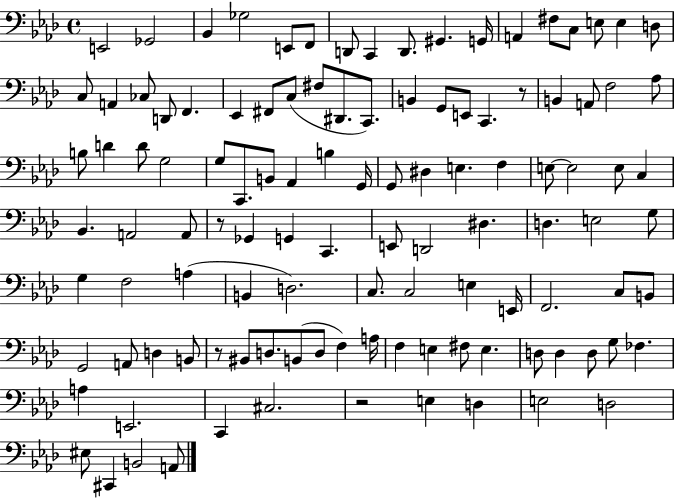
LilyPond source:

{
  \clef bass
  \time 4/4
  \defaultTimeSignature
  \key aes \major
  e,2 ges,2 | bes,4 ges2 e,8 f,8 | d,8 c,4 d,8. gis,4. g,16 | a,4 fis8 c8 e8 e4 d8 | \break c8 a,4 ces8 d,8 f,4. | ees,4 fis,8 c8( fis8 dis,8. c,8.) | b,4 g,8 e,8 c,4. r8 | b,4 a,8 f2 aes8 | \break b8 d'4 d'8 g2 | g8 c,8. b,8 aes,4 b4 g,16 | g,8 dis4 e4. f4 | e8~ e2 e8 c4 | \break bes,4. a,2 a,8 | r8 ges,4 g,4 c,4. | e,8 d,2 dis4. | d4. e2 g8 | \break g4 f2 a4( | b,4 d2.) | c8. c2 e4 e,16 | f,2. c8 b,8 | \break g,2 a,8 d4 b,8 | r8 bis,8 d8. b,8( d8 f4) a16 | f4 e4 fis8 e4. | d8 d4 d8 g8 fes4. | \break a4 e,2. | c,4 cis2. | r2 e4 d4 | e2 d2 | \break eis8 cis,4 b,2 a,8 | \bar "|."
}